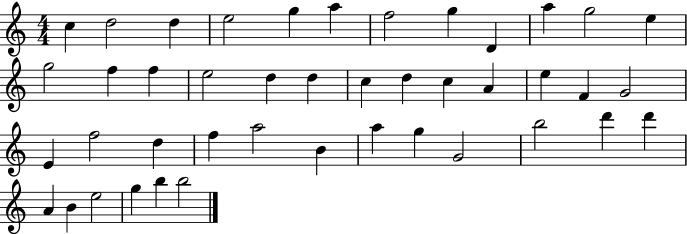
X:1
T:
M:4/4
L:1/8
K:C
c2 d4 d2 | e4 g2 a2 | f4 g2 D2 | a2 g4 e2 |
g4 f2 f2 | e4 d2 d2 | c2 d2 c2 A2 | e2 F2 G4 |
E2 f4 d2 | f2 a4 B2 | a2 g2 G4 | b4 d'2 d'2 |
A2 B2 e4 | g2 b2 b4 |]